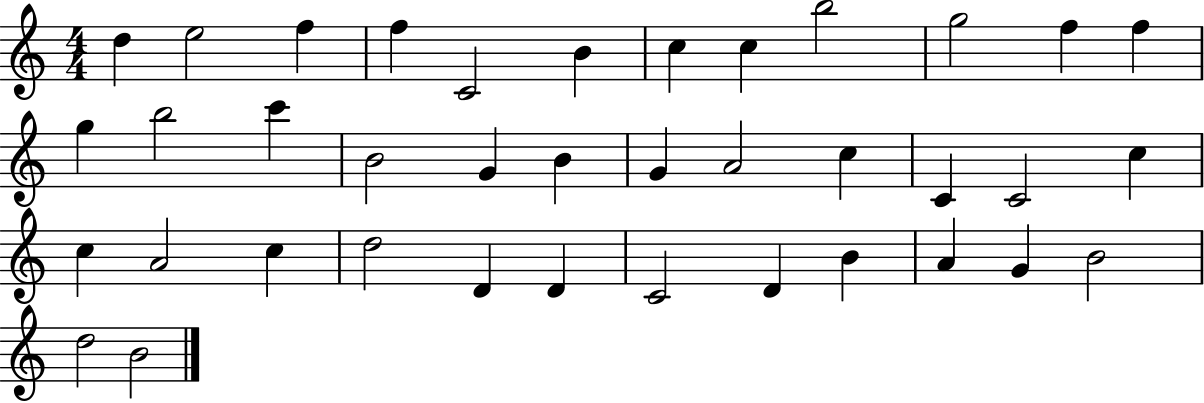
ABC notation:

X:1
T:
M:4/4
L:1/8
K:C
d2 e4 f2 | f2 C4 B2 | c2 c2 b4 | g4 f2 f2 |
g2 b4 c'2 | B4 G2 B2 | G2 A4 c2 | C2 C4 c2 |
c2 A4 c2 | d4 D2 D2 | C4 D2 B2 | A2 G2 B4 |
d4 B4 |]